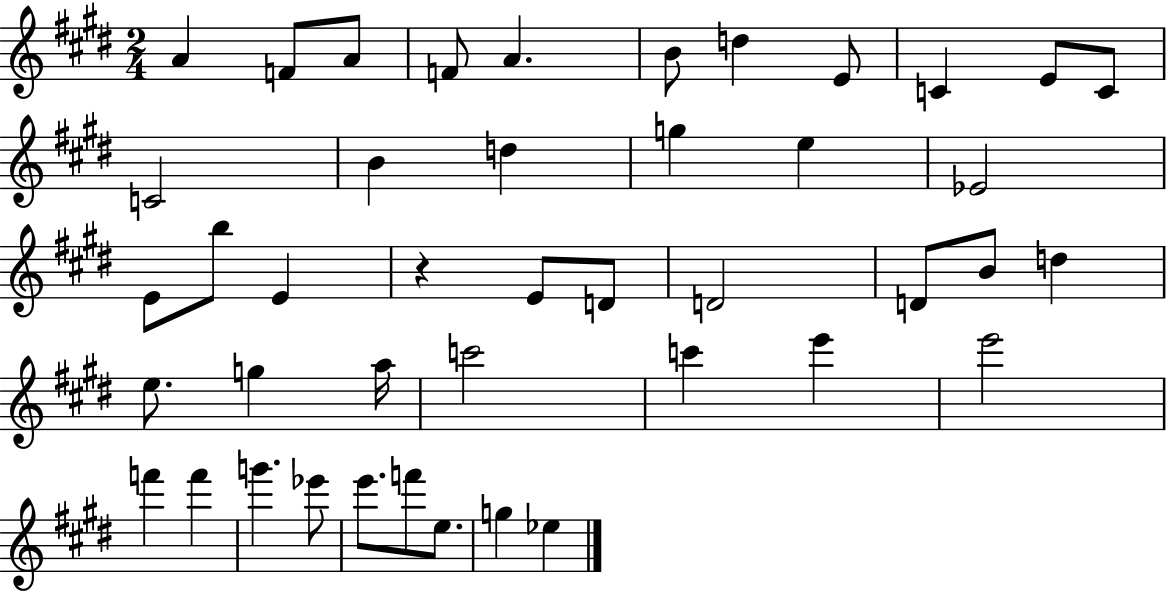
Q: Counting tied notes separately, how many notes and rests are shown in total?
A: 43